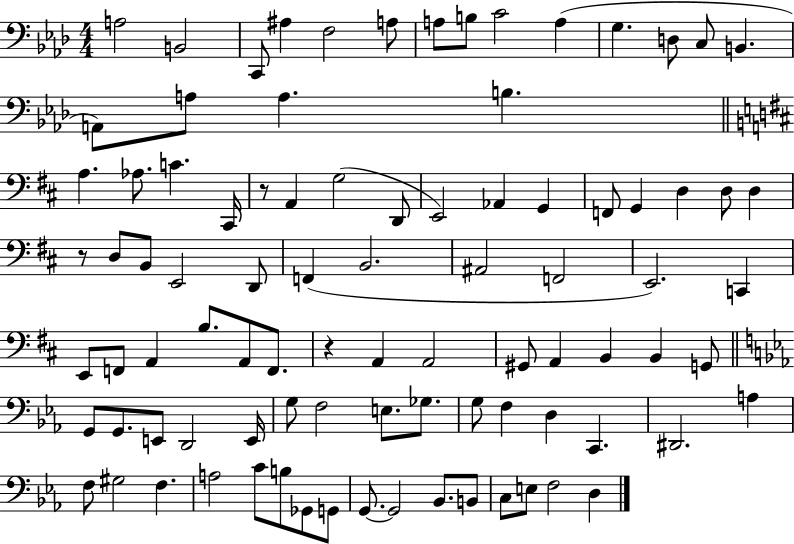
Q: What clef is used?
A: bass